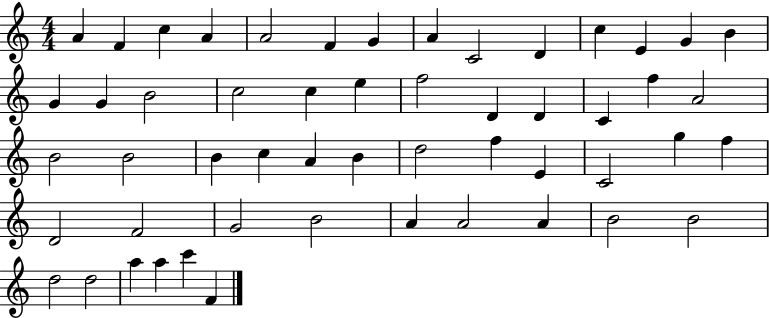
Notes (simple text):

A4/q F4/q C5/q A4/q A4/h F4/q G4/q A4/q C4/h D4/q C5/q E4/q G4/q B4/q G4/q G4/q B4/h C5/h C5/q E5/q F5/h D4/q D4/q C4/q F5/q A4/h B4/h B4/h B4/q C5/q A4/q B4/q D5/h F5/q E4/q C4/h G5/q F5/q D4/h F4/h G4/h B4/h A4/q A4/h A4/q B4/h B4/h D5/h D5/h A5/q A5/q C6/q F4/q